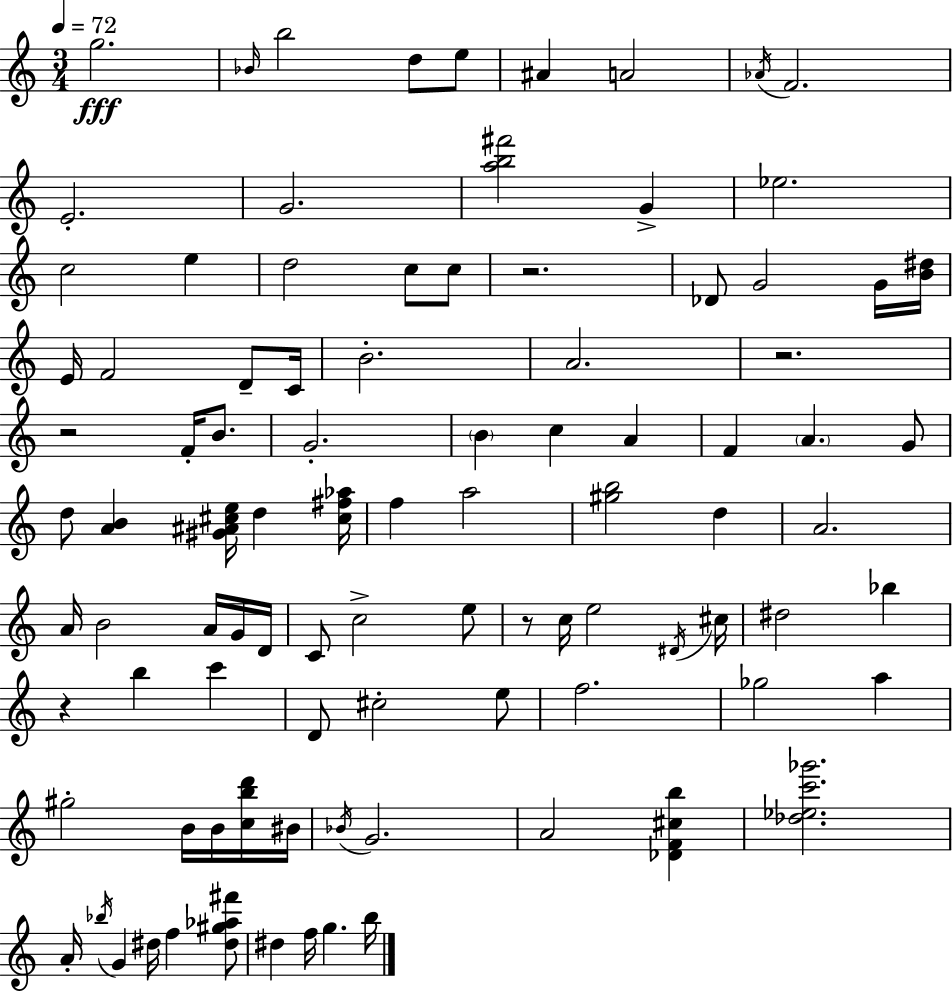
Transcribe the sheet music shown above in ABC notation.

X:1
T:
M:3/4
L:1/8
Q:1/4=72
K:Am
!fff!g6 | {_B/2} =b4 d e | ^A2 =A4 | {/_A/2} F6 |
.E6 | G6 | [ab^f']4 !accent!G2 | _e6 |
c4 e2 | d4 c c | z6 | _D G4 G/2 [B^d]/2 |
E/2 F4 !tenuto!D C/2 | .B6 | A6 | z6 |
z4 .F/2 B3/2 | .G6 | B2 c2 A2 | F2 A3 G |
d [AB]2 [^G^A^ce]/2 d2 [^c^f_a]/2 | f2 a4 | [^gb]4 d2 | A6 |
A/2 B4 A/2 G/2 D/2 | C !accent!c4 e | z c/2 e4 {/^D/2} ^c/2 | ^d4 _b2 |
z2 b2 c'2 | D .^c4 e | f6 | _g4 a2 |
.^g4 B/2 B/2 [cbd']/2 ^B/2 | {/_B/2} G6 | A4 [_DF^cb]2 | [_d_ec'_g']6 |
.A/2 {/_b/2} G2 ^d/2 f2 [^d^g_a^f'] | ^d2 f/2 g3 b/2 |]